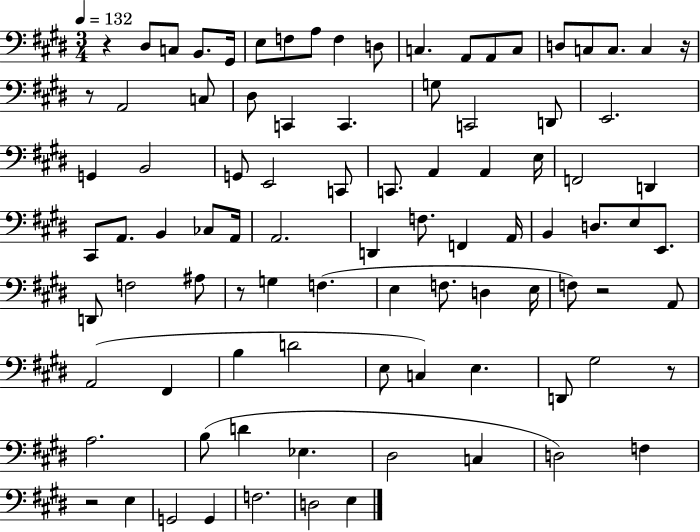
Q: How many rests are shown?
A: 7